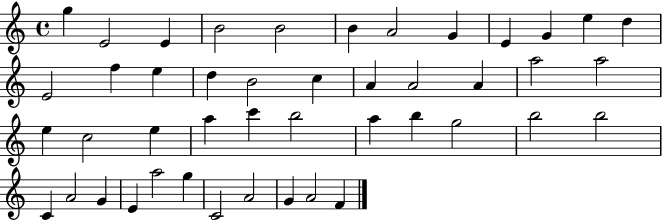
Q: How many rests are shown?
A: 0